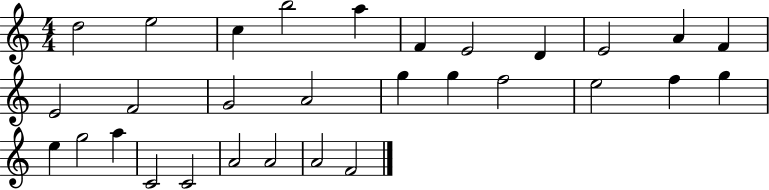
{
  \clef treble
  \numericTimeSignature
  \time 4/4
  \key c \major
  d''2 e''2 | c''4 b''2 a''4 | f'4 e'2 d'4 | e'2 a'4 f'4 | \break e'2 f'2 | g'2 a'2 | g''4 g''4 f''2 | e''2 f''4 g''4 | \break e''4 g''2 a''4 | c'2 c'2 | a'2 a'2 | a'2 f'2 | \break \bar "|."
}